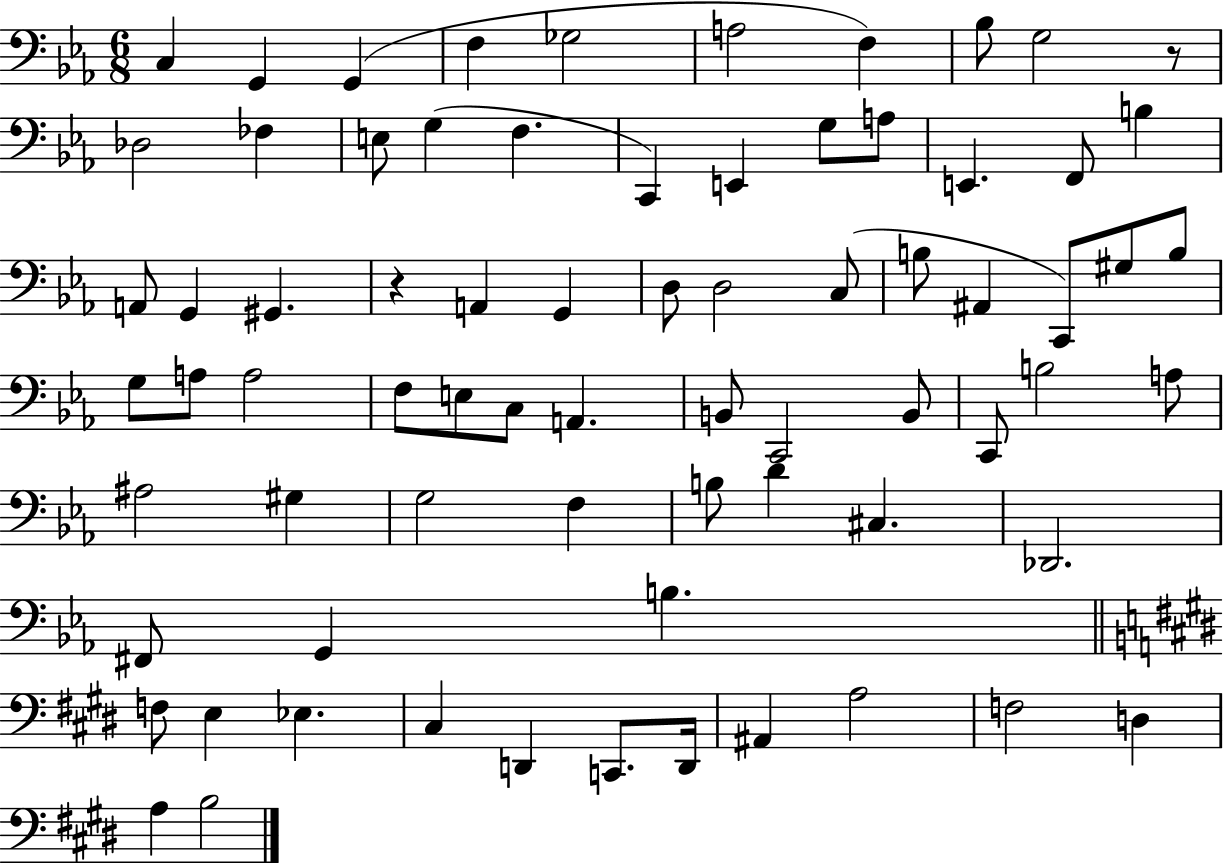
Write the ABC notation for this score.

X:1
T:
M:6/8
L:1/8
K:Eb clef=bass
C,2 G,,2 (G,,2 | F,2 _G,4 | =A,4 F,2) | B, G,4 z |
_D,4 _F,2 | =E, (G,2 F,3 | C,,2) =E,,2 G, =A, | =E,,3 F,, =B,2 |
=A,, G,,2 ^G,,3 | z2 =A,,2 G,,2 | D, D,4 (C, | =B, ^A,,2 C,,) ^G, =B, |
G, =A, =A,4 | F, =E, C, =A,,3 | =B,, C,,4 =B,, | C,, =B,4 =A, |
^A,4 ^G,2 | G,4 F,2 | =B, D2 ^C,3 | _D,,6 |
^F,, G,,2 =B,3 ||
K:E clef=bass
=F, E,2 _E,3 | C,2 =D,,2 =C,,3/2 =D,,/2 | ^A,,2 =A,4 | =F,4 =D,2 |
A,2 B,4 |]